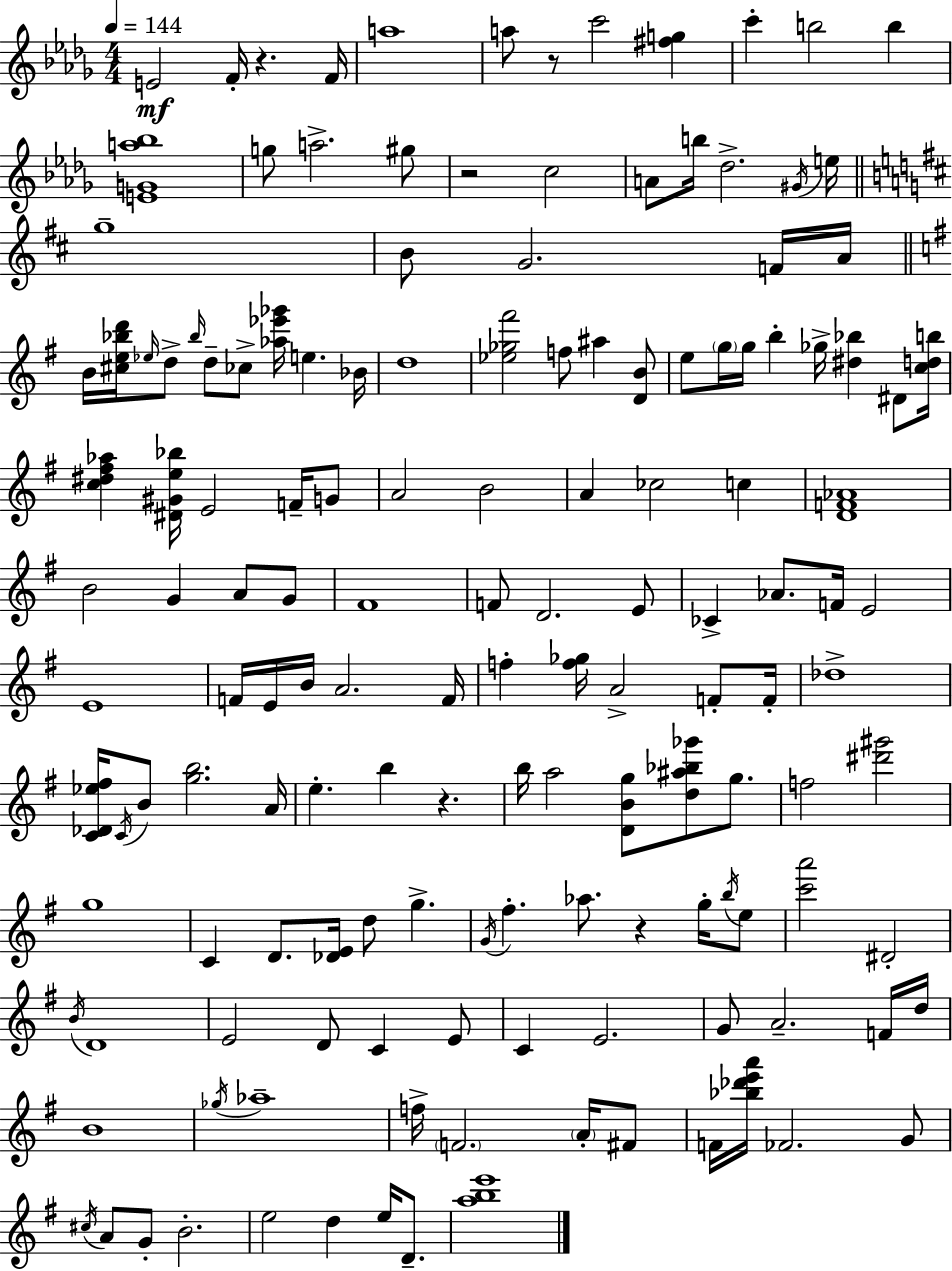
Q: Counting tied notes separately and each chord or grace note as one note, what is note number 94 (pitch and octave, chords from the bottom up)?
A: [D5,A#5,Bb5,Gb6]